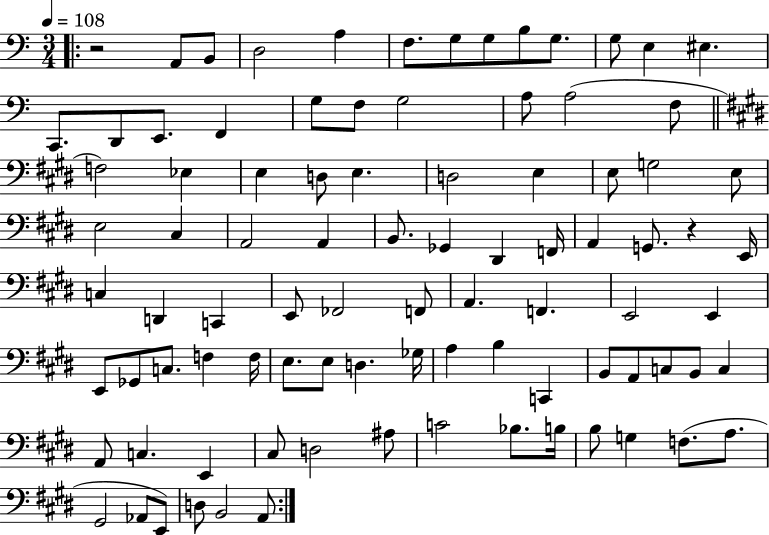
R/h A2/e B2/e D3/h A3/q F3/e. G3/e G3/e B3/e G3/e. G3/e E3/q E#3/q. C2/e. D2/e E2/e. F2/q G3/e F3/e G3/h A3/e A3/h F3/e F3/h Eb3/q E3/q D3/e E3/q. D3/h E3/q E3/e G3/h E3/e E3/h C#3/q A2/h A2/q B2/e. Gb2/q D#2/q F2/s A2/q G2/e. R/q E2/s C3/q D2/q C2/q E2/e Fb2/h F2/e A2/q. F2/q. E2/h E2/q E2/e Gb2/e C3/e. F3/q F3/s E3/e. E3/e D3/q. Gb3/s A3/q B3/q C2/q B2/e A2/e C3/e B2/e C3/q A2/e C3/q. E2/q C#3/e D3/h A#3/e C4/h Bb3/e. B3/s B3/e G3/q F3/e. A3/e. G#2/h Ab2/e E2/e D3/e B2/h A2/e